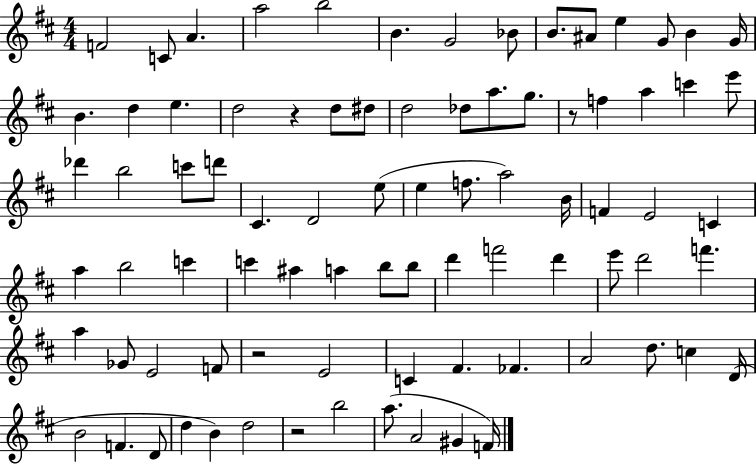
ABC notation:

X:1
T:
M:4/4
L:1/8
K:D
=F4 =C A3 | a4 b4 | B3 G4 _B | B3/2 ^A e2 G B2 G/2 |
B3 d2 e3 | d4 z2 d ^d | d4 _d a3/2 g3/2 | z =f2 a2 =c'2 e' |
_d'2 b4 =c' =d' | C3 D4 (e | e2 =f3/2 a4) B/2 | =F2 E4 =C2 |
a2 b4 =c'2 | =c'2 ^a2 =a2 b b | d'2 =f'4 d'2 | e' d'4 =f'3 |
a2 _G E4 =F | z4 E4 | =C2 F3 _F3 | A4 d3/2 =c2 (D/2 |
B4 =F3 D | d2 B2) d4 | z4 b4 | (a3/2 A4 ^G2 =F/2) |]